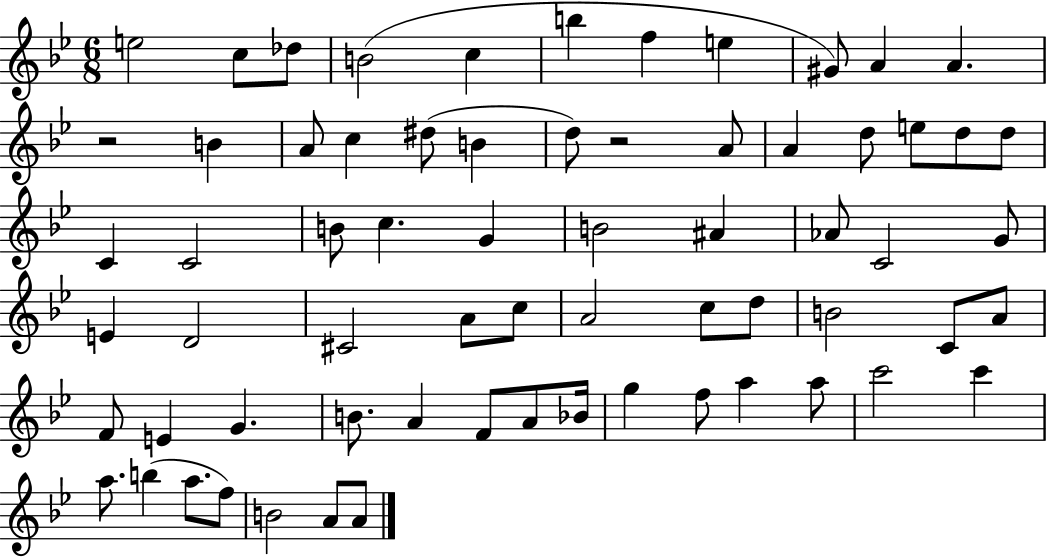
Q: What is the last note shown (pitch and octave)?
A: A4